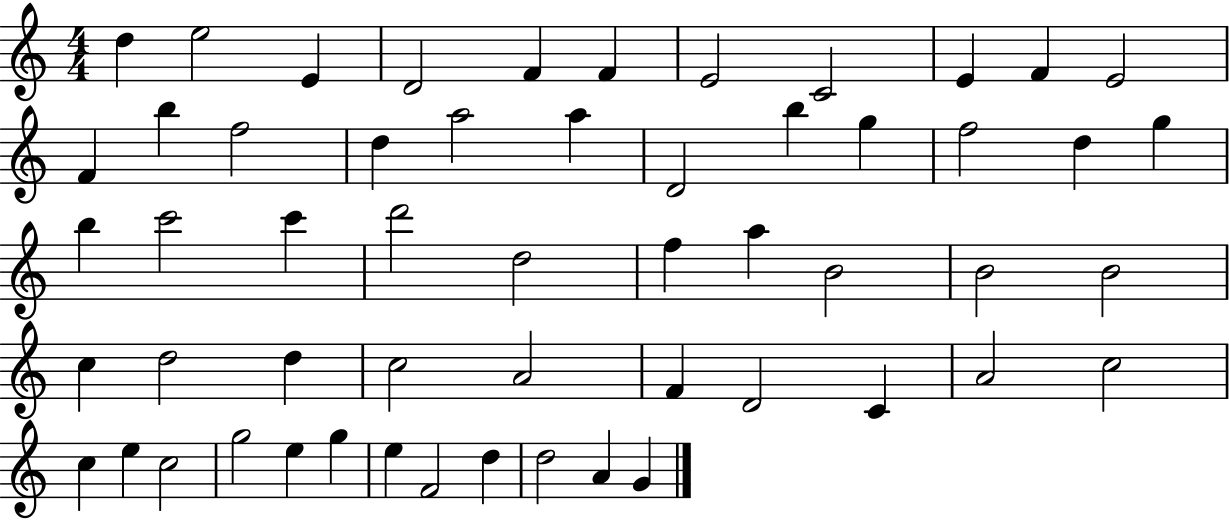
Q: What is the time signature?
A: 4/4